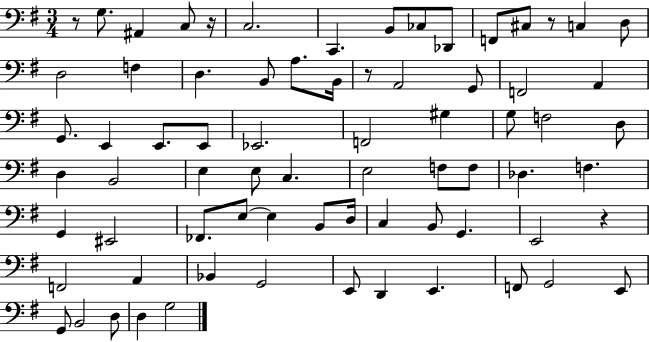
X:1
T:
M:3/4
L:1/8
K:G clef=bass
z G,3/2 ^A,,2 C, z/2 | C,6 | C,,3 B,, _C, _D,, | =F,, ^C, z =C,2 D, |
D,4 =F,2 | D,3 B,, A,3/2 B,,/2 | z A,,4 G,, | =F,,4 A,,2 |
G,,3/2 E,,2 E,,3/2 E,, | _E,,6 | =F,,4 ^G,2 | G, =F,4 D, |
D,2 B,,4 | E,2 E, C,3 | E,4 =F, =F, | _D,3 =F,3 |
G,,2 ^E,,4 | _F,,3/2 E,- E,2 B,, D,/2 | C,2 B,, G,,3 | E,,4 z2 |
=F,,4 A,,2 | _B,,2 G,,4 | E,, D,,2 E,,3 | =F,, G,,4 E,, |
G,, B,,4 D, | D,2 G,4 |]